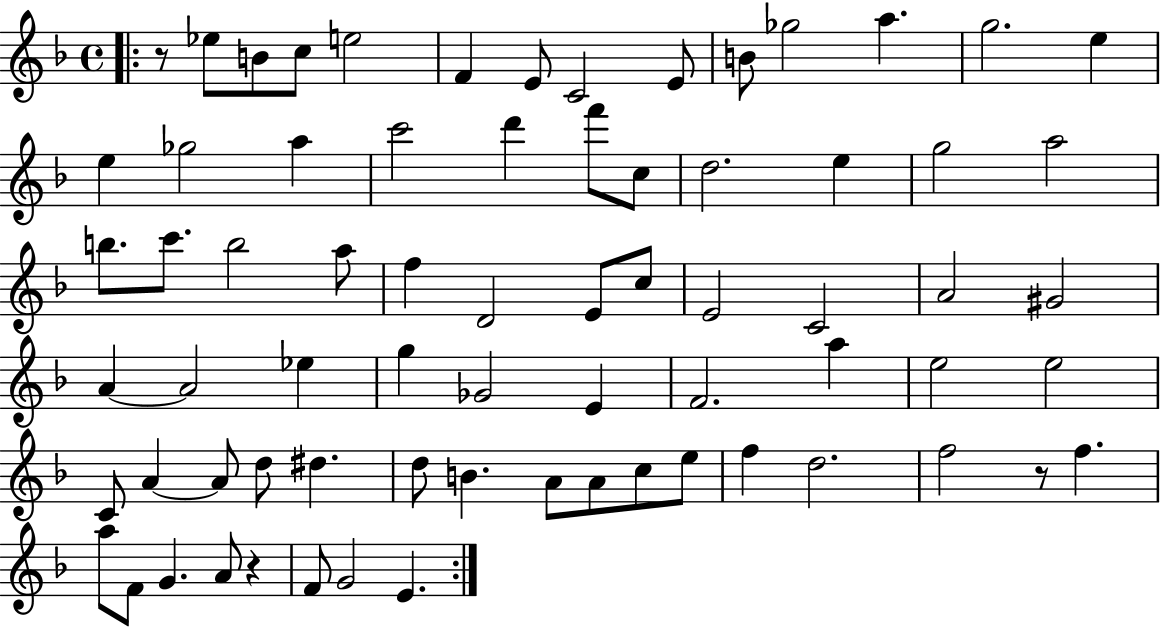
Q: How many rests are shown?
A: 3